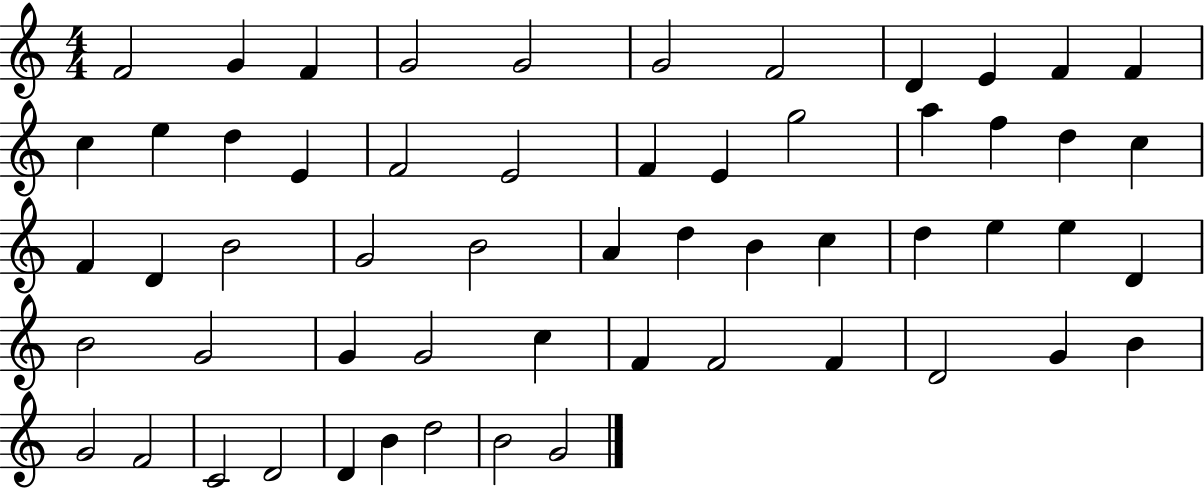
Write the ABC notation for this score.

X:1
T:
M:4/4
L:1/8
K:C
F4 G2 F2 | G4 G4 | G4 F4 | D2 E2 F2 F2 |
c2 e2 d2 E2 | F4 E4 | F2 E2 g4 | a2 f2 d2 c2 |
F2 D2 B4 | G4 B4 | A2 d2 B2 c2 | d2 e2 e2 D2 |
B4 G4 | G2 G4 c2 | F2 F4 F2 | D4 G2 B2 |
G4 F4 | C4 D4 | D2 B2 d4 | B4 G4 |]